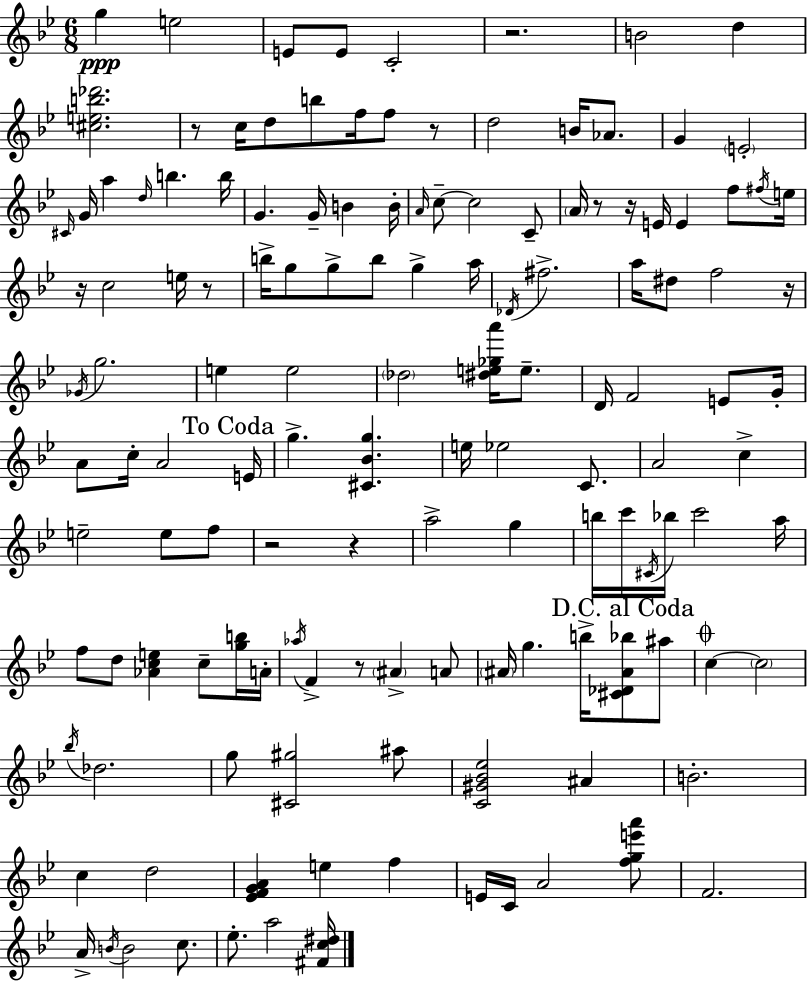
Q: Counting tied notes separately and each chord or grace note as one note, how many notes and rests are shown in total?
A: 137